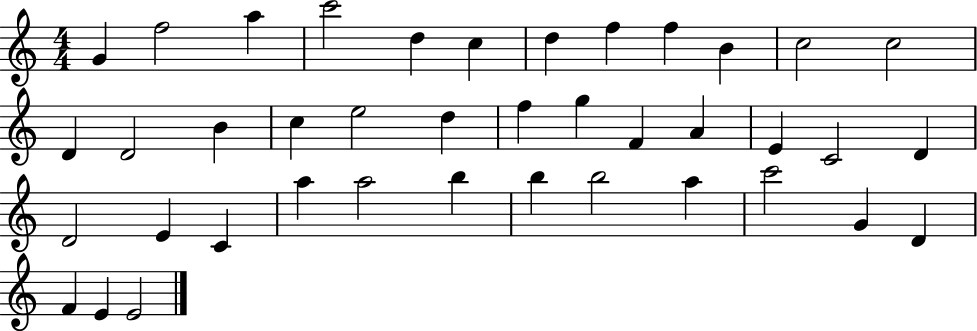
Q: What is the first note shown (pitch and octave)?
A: G4